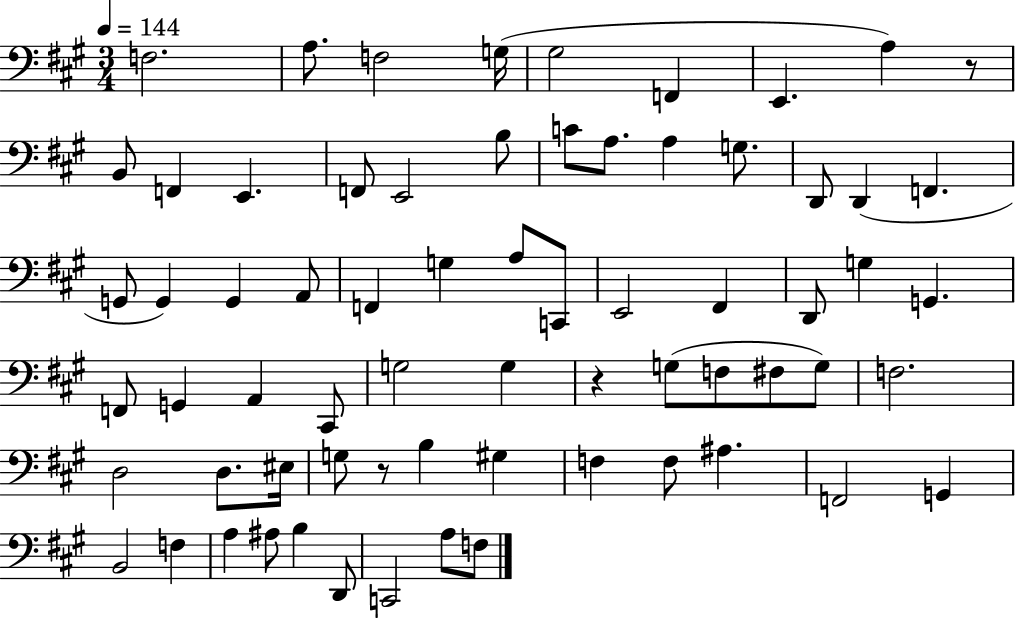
{
  \clef bass
  \numericTimeSignature
  \time 3/4
  \key a \major
  \tempo 4 = 144
  f2. | a8. f2 g16( | gis2 f,4 | e,4. a4) r8 | \break b,8 f,4 e,4. | f,8 e,2 b8 | c'8 a8. a4 g8. | d,8 d,4( f,4. | \break g,8 g,4) g,4 a,8 | f,4 g4 a8 c,8 | e,2 fis,4 | d,8 g4 g,4. | \break f,8 g,4 a,4 cis,8 | g2 g4 | r4 g8( f8 fis8 g8) | f2. | \break d2 d8. eis16 | g8 r8 b4 gis4 | f4 f8 ais4. | f,2 g,4 | \break b,2 f4 | a4 ais8 b4 d,8 | c,2 a8 f8 | \bar "|."
}